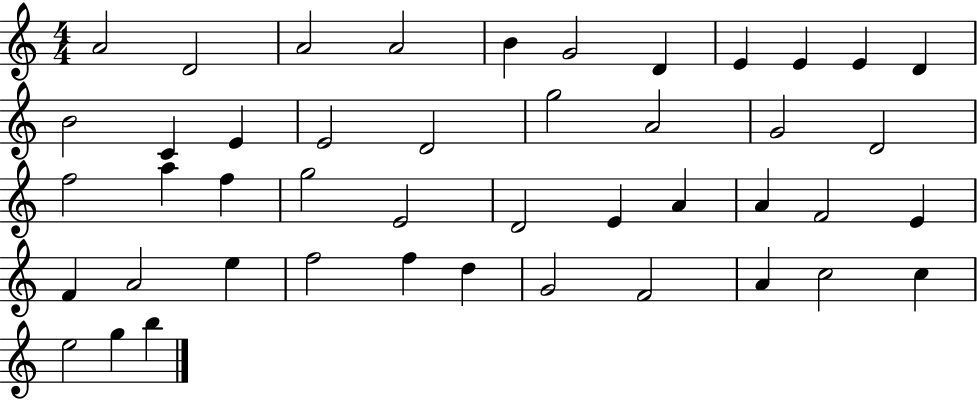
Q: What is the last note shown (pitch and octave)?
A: B5